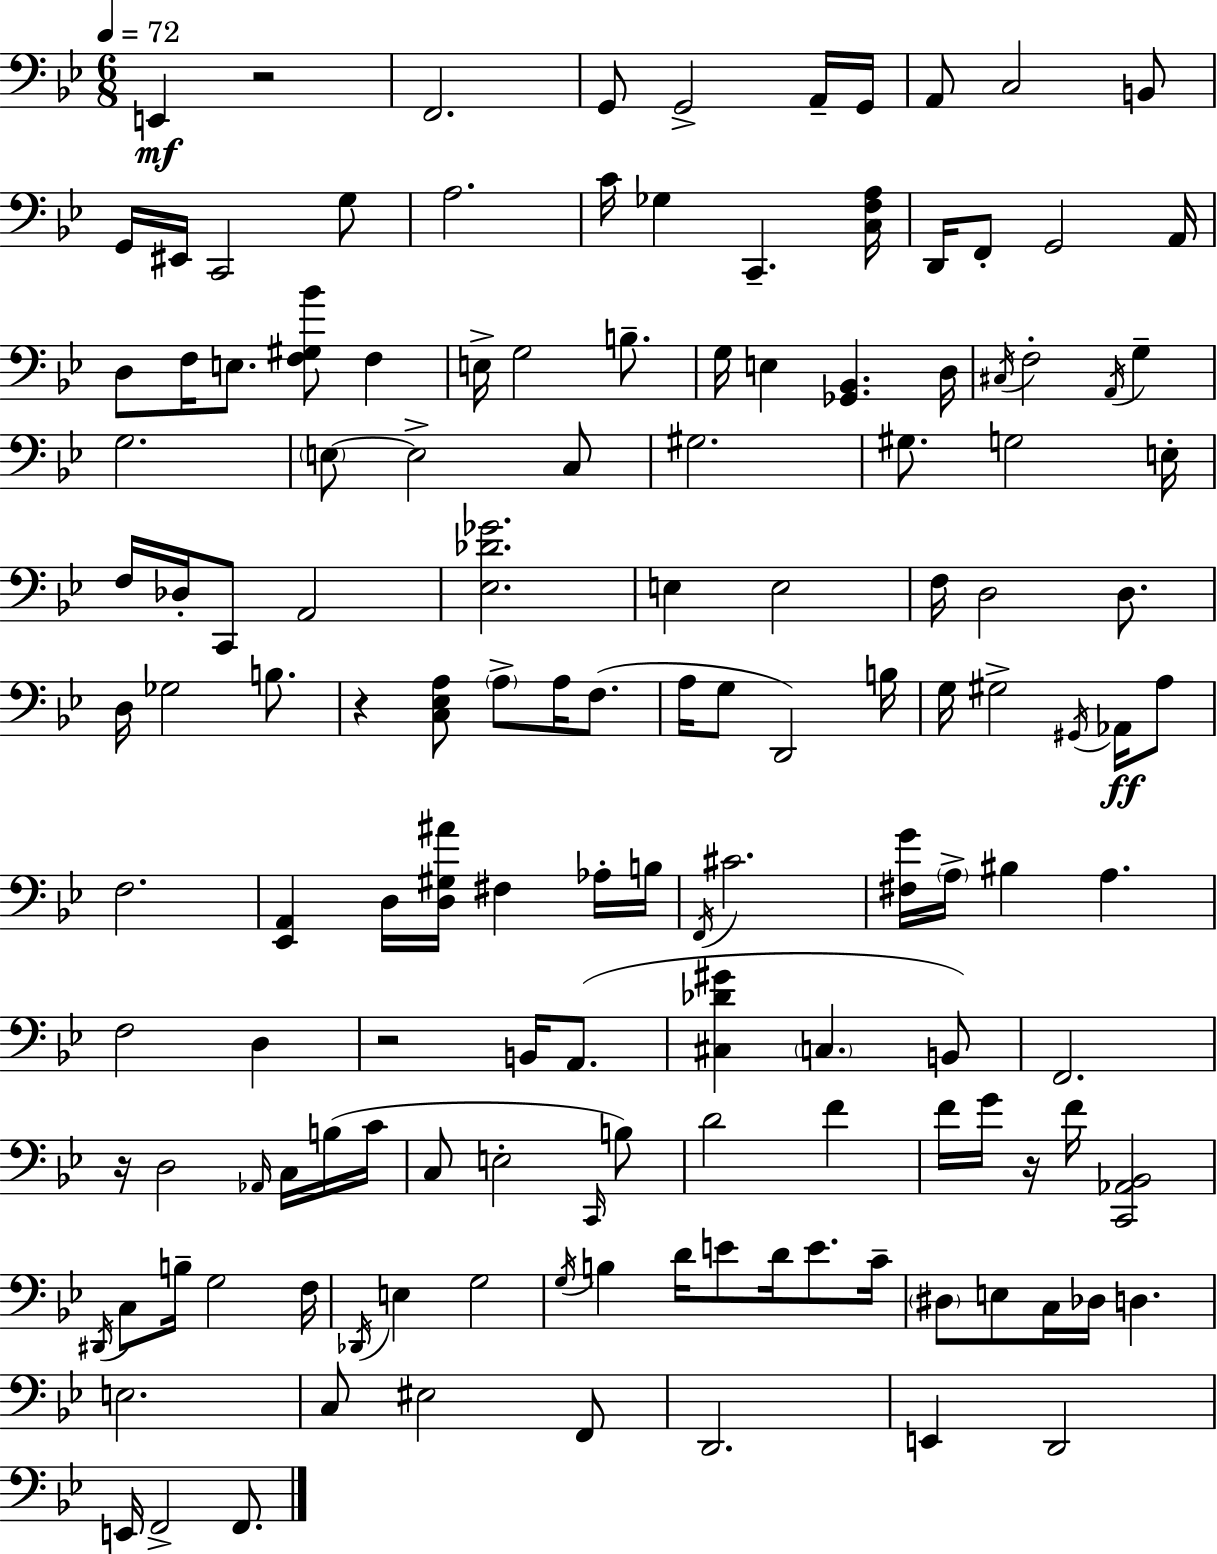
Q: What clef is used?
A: bass